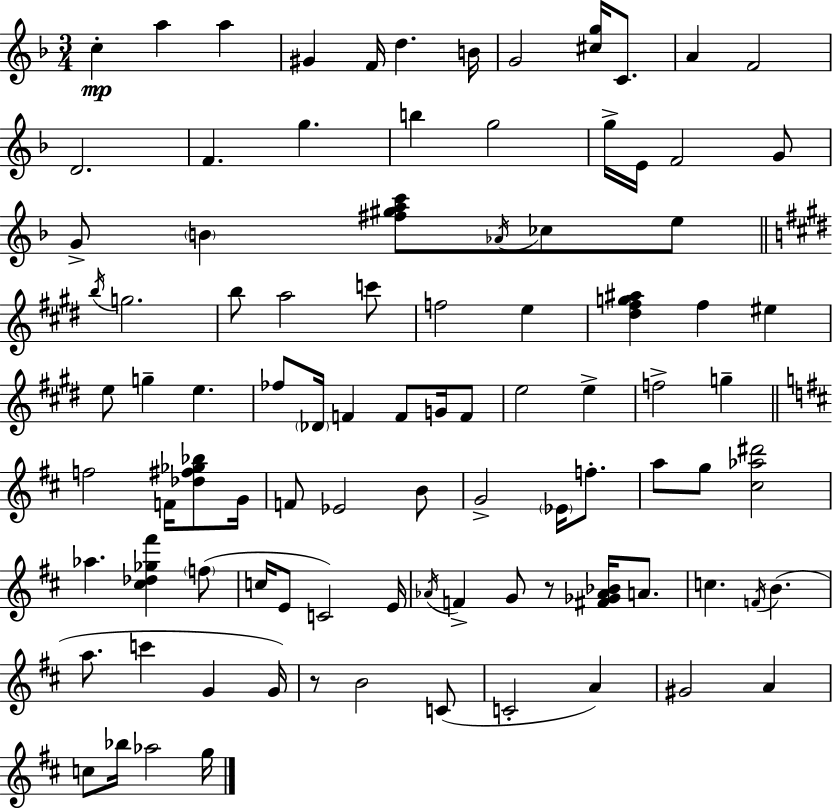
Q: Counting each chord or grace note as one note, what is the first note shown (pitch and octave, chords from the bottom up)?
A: C5